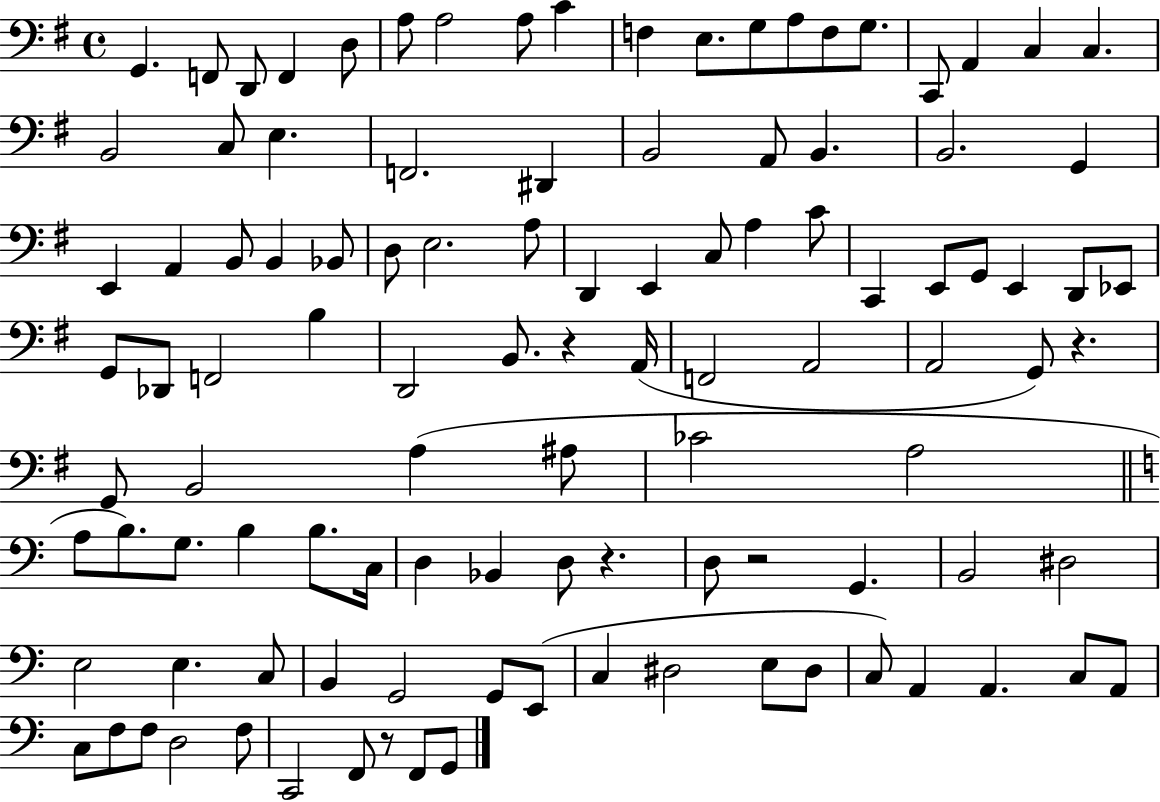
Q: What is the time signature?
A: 4/4